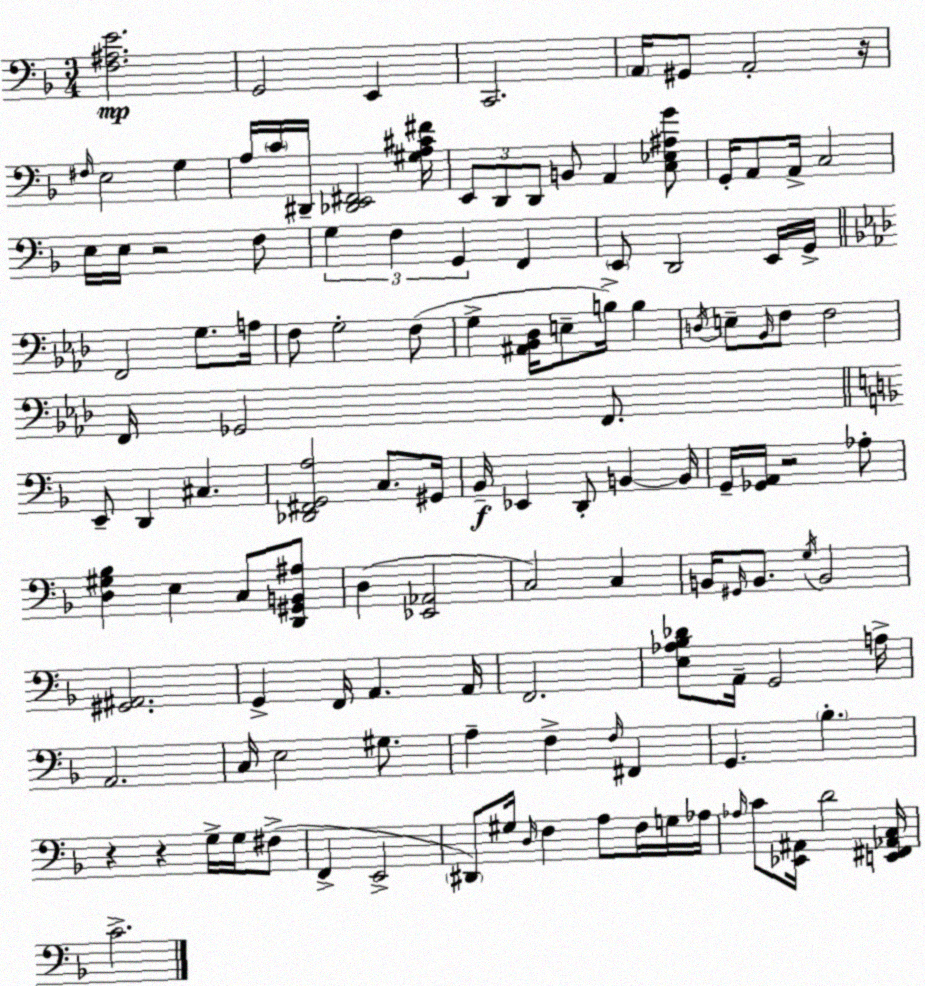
X:1
T:
M:3/4
L:1/8
K:Dm clef=bass
!mp![F,^A,E]6 | G,,4 E,,2 | C,,6 | A,,/2 ^G,, .A,,4 z/2 |
{^F,/2} E,4 G,2 | A,/2 C/2 !tenuto!^D,,/2 [_D,,E,,^F,,]4 [^G,A,^C^F]/2 | (3E,, D,, D,, =B,, A,,2 [C,_E,^A,G] | .G,,/2 A,, !accent!A,,/2 C,4 |
E,/2 E,/2 z4 F, | (3G,2 F,2 G,,2 F,,2 | E,, D,,4 E,,/2 !accent!G,,/2 ||
K:Ab clef=bass
F,,4 G,3/2 =A,/2 | F, .G,4 (F, | !accent!G,2 [^A,,B,,D,]/2 !tenuto!=E, !accent!=B,/2) =B,2 | {/=D,/2} !tenuto!=E, {B,,/2} F, F,4 |
F,,/2 _G,,4 F,,3/2 ||
K:F clef=bass
!tenuto!E,, D,,2 ^C,3 | [_D,,^F,,G,,A,]4 C,3/2 ^G,,/2 | !f!!tenuto!B,,/2 _E,,2 .D,, =B,,2- =B,,/2 | !tenuto!G,,/2 [_G,,A,,]/2 z4 ._A, |
[D,^G,B,]2 E,2 C, [D,,^G,,=B,,^A,] | (D,2 [_E,,_A,,]4 | C,4) C,2 | =B,,/2 {^G,,/2} =B,,3/2 {/=G,/2} =B,,4 |
[^G,,^A,,]6 | !accent!G,,2 F,,/2 A,,3 A,,/2 | F,,6 | [E,_A,B,_D] !tenuto!=A,,/2 G,,4 !accent!=A,/2 |
A,,6 | C,/2 E,4 ^G,3/2 | !tenuto!A,2 !accent!F,2 {F,/2} ^F,,2 | G,,3 .B,3 |
z2 z2 !accent!G,/2 G,/2 (!accent!^F, | !accent!F,,2 !accent!E,,4 | ^D,,) ^G,/2 {=D,/2} F,2 A, F,/2 =G,/2 _A,/2 | {_A,/2} C [_E,,^A,,]/2 D4 [=E,,^F,,_A,,C,]/2 |
!accent!C6 |]